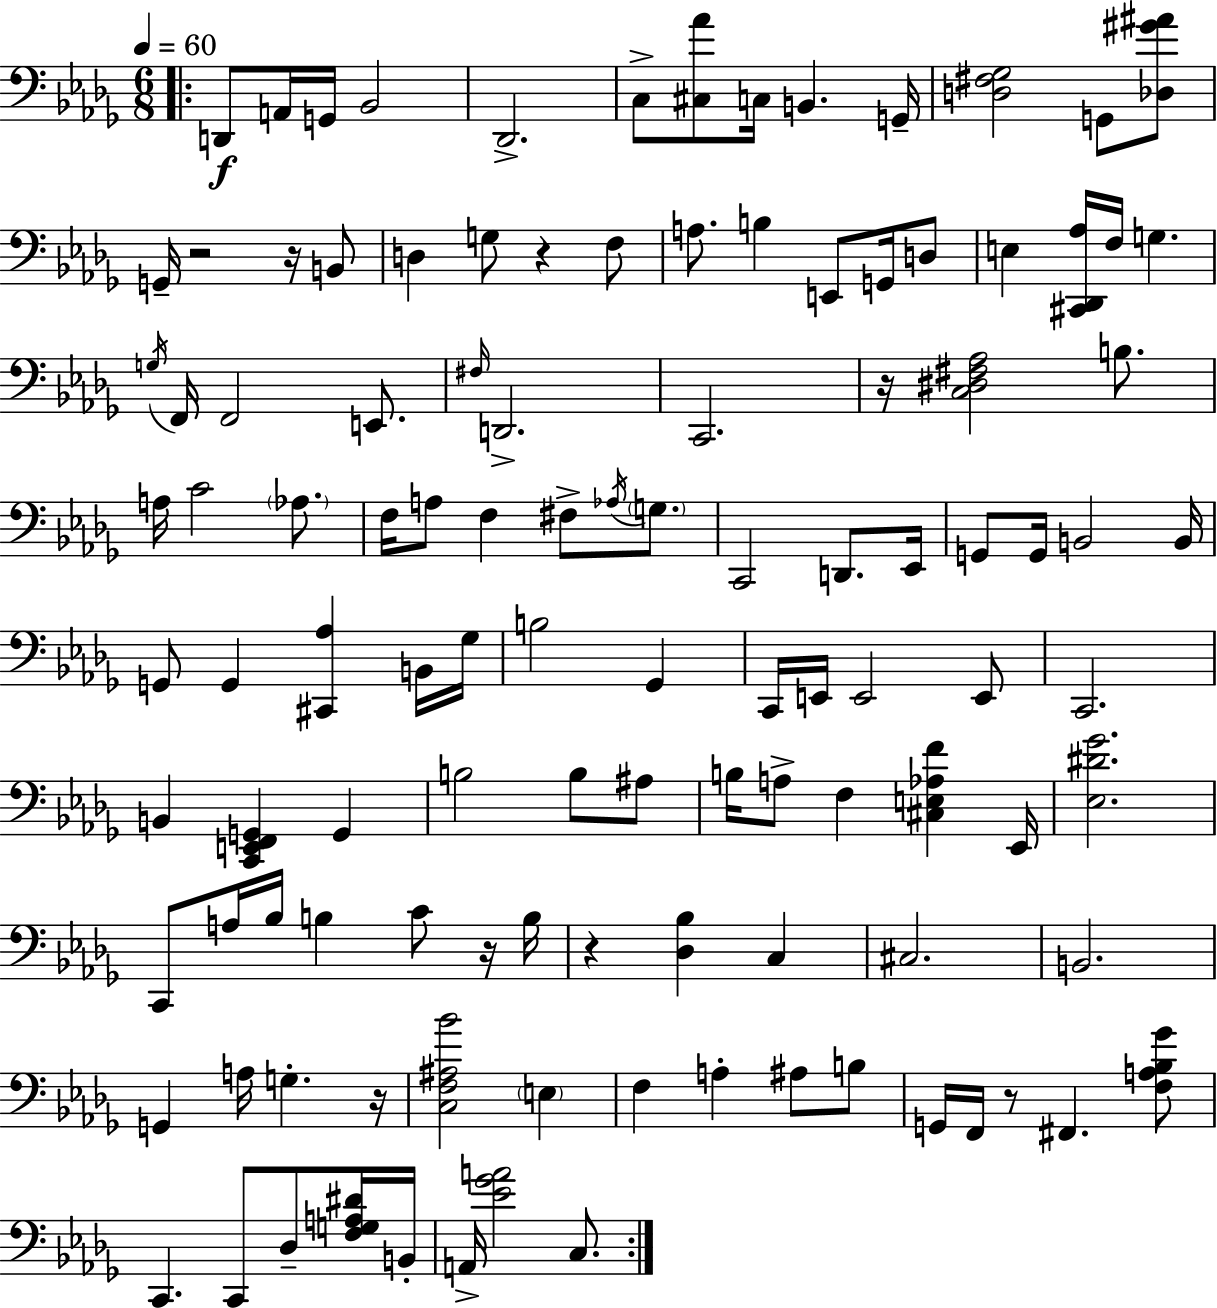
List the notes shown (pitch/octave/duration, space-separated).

D2/e A2/s G2/s Bb2/h Db2/h. C3/e [C#3,Ab4]/e C3/s B2/q. G2/s [D3,F#3,Gb3]/h G2/e [Db3,G#4,A#4]/e G2/s R/h R/s B2/e D3/q G3/e R/q F3/e A3/e. B3/q E2/e G2/s D3/e E3/q [C#2,Db2,Ab3]/s F3/s G3/q. {G3/s} F2/s F2/h E2/e. {F#3/s} D2/h. C2/h. R/s [C3,D#3,F#3,Ab3]/h B3/e. A3/s C4/h Ab3/e. F3/s A3/e F3/q F#3/e {Ab3/s} G3/e. C2/h D2/e. Eb2/s G2/e G2/s B2/h B2/s G2/e G2/q [C#2,Ab3]/q B2/s Gb3/s B3/h Gb2/q C2/s E2/s E2/h E2/e C2/h. B2/q [C2,E2,F2,G2]/q G2/q B3/h B3/e A#3/e B3/s A3/e F3/q [C#3,E3,Ab3,F4]/q Eb2/s [Eb3,D#4,Gb4]/h. C2/e A3/s Bb3/s B3/q C4/e R/s B3/s R/q [Db3,Bb3]/q C3/q C#3/h. B2/h. G2/q A3/s G3/q. R/s [C3,F3,A#3,Bb4]/h E3/q F3/q A3/q A#3/e B3/e G2/s F2/s R/e F#2/q. [F3,A3,Bb3,Gb4]/e C2/q. C2/e Db3/e [F3,G3,A3,D#4]/s B2/s A2/s [Eb4,Gb4,A4]/h C3/e.